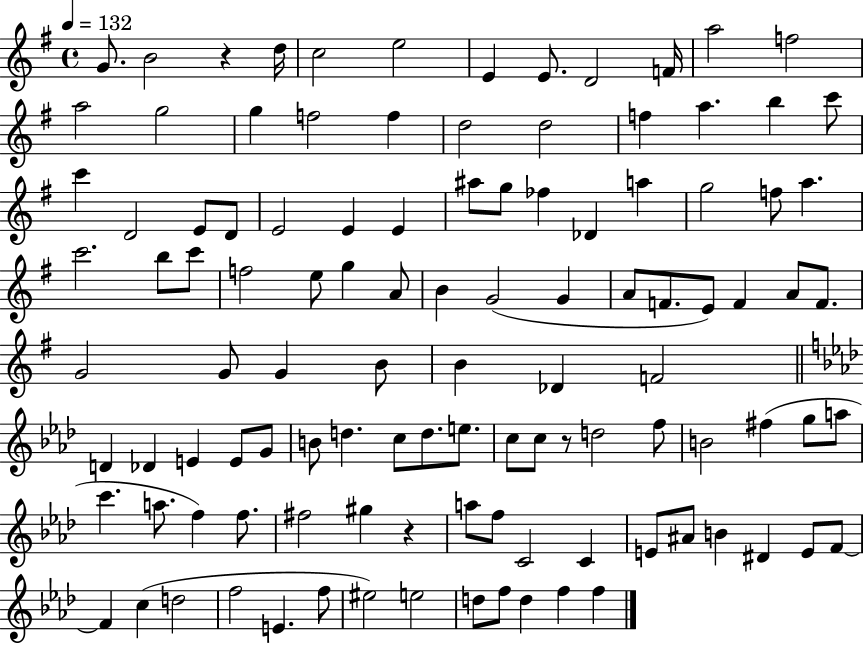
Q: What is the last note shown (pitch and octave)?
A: F5